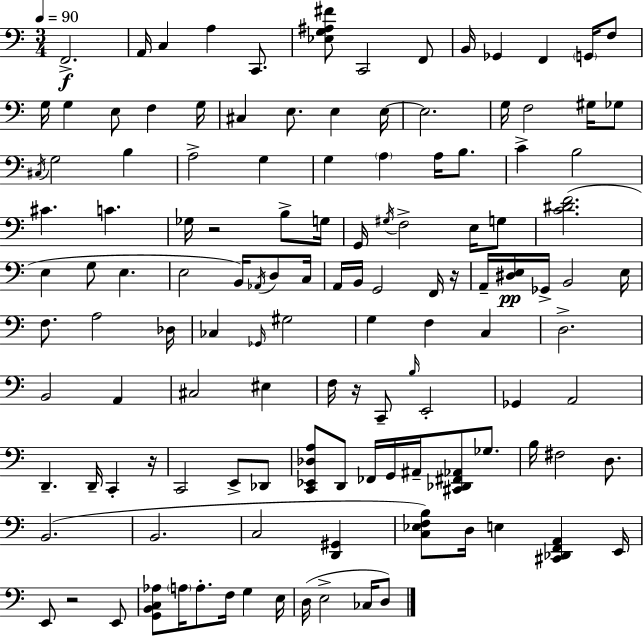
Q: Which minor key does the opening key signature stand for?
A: A minor